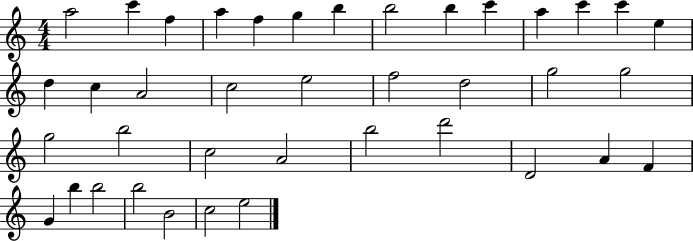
A5/h C6/q F5/q A5/q F5/q G5/q B5/q B5/h B5/q C6/q A5/q C6/q C6/q E5/q D5/q C5/q A4/h C5/h E5/h F5/h D5/h G5/h G5/h G5/h B5/h C5/h A4/h B5/h D6/h D4/h A4/q F4/q G4/q B5/q B5/h B5/h B4/h C5/h E5/h